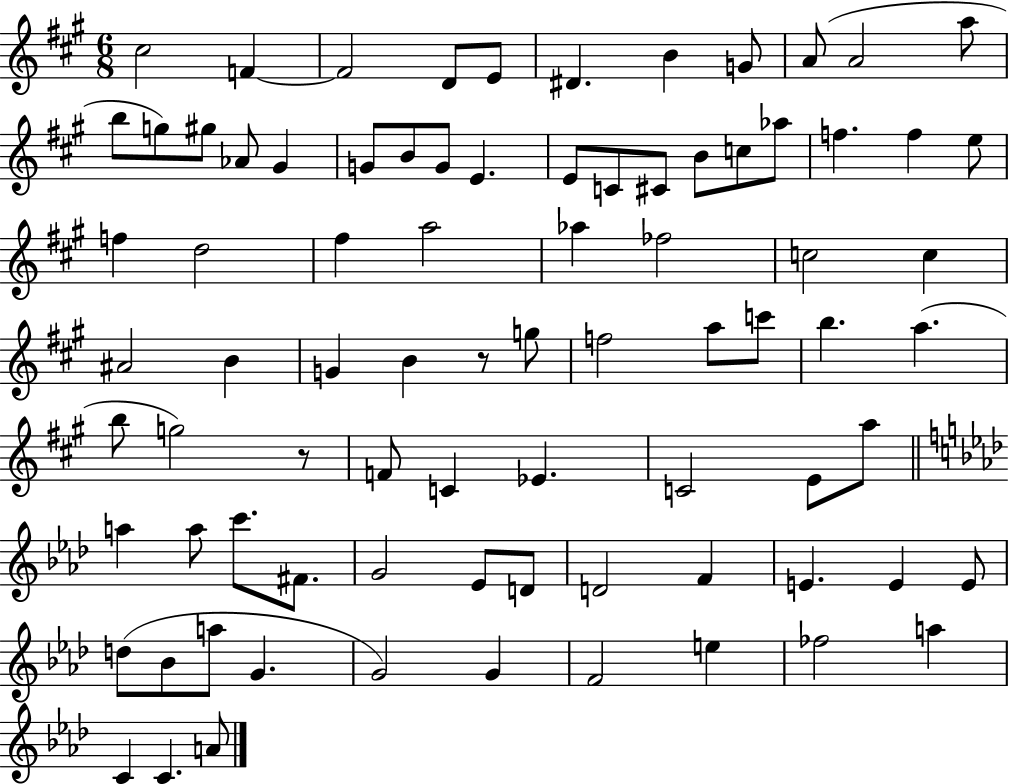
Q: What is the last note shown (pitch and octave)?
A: A4